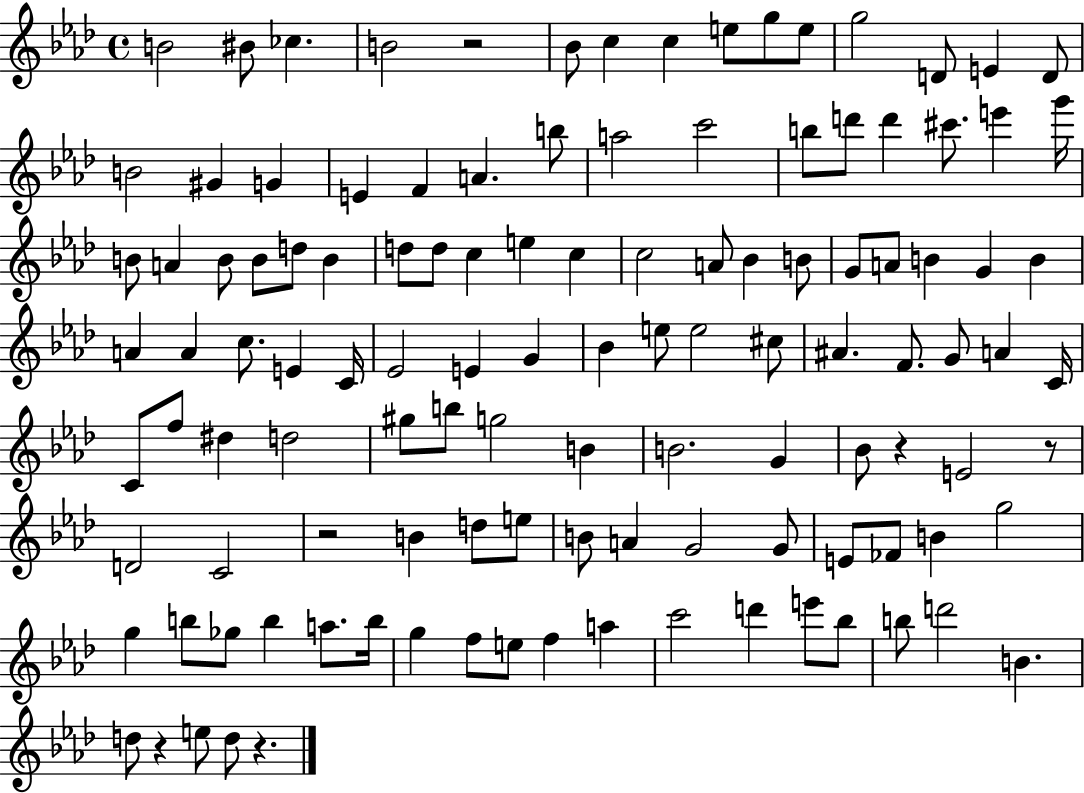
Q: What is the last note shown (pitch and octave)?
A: D5